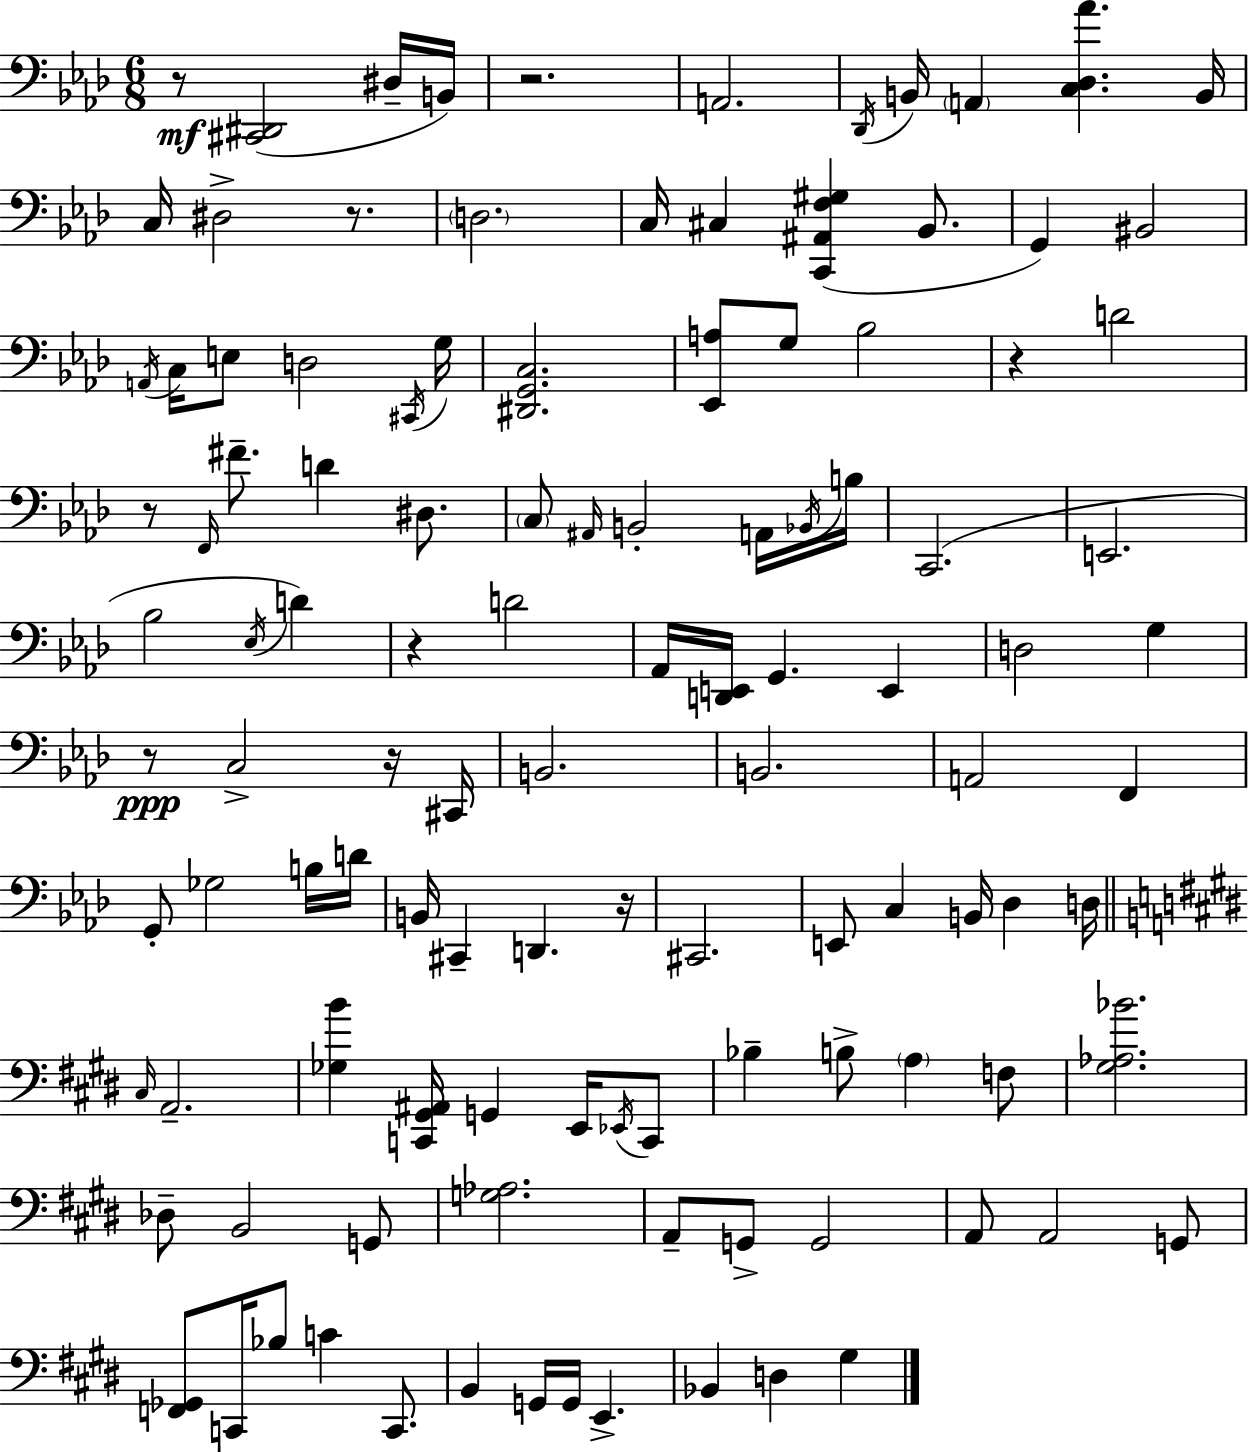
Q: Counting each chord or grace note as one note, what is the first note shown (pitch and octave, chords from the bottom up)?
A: [C#2,D#2]